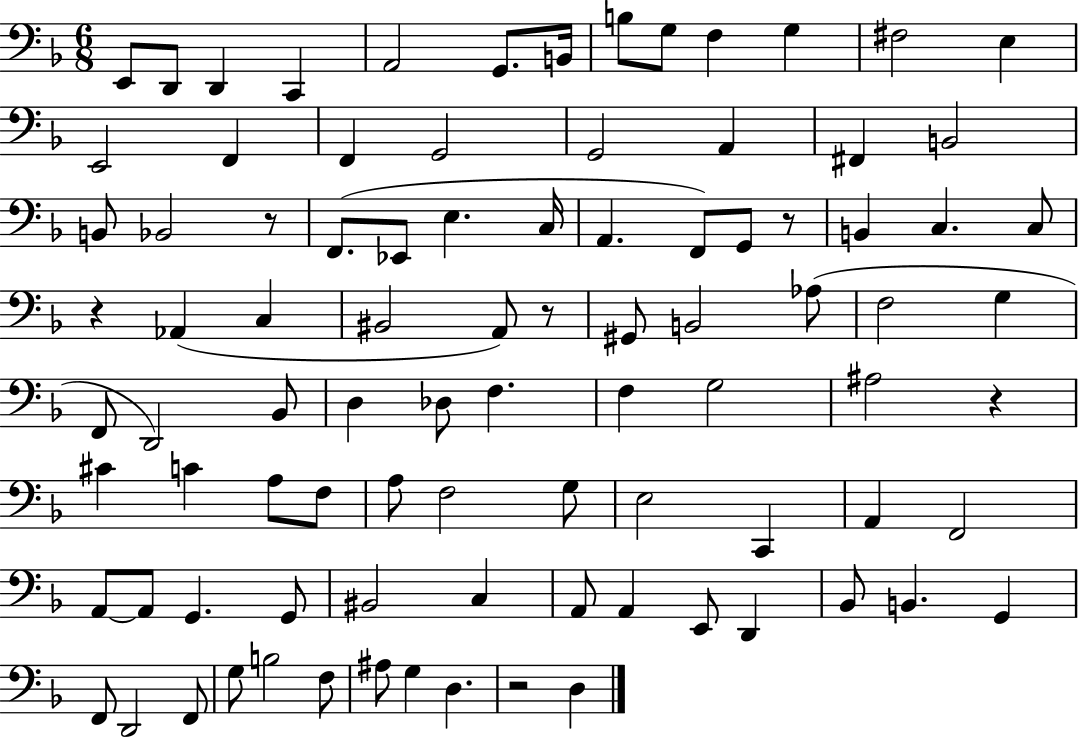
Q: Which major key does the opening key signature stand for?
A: F major